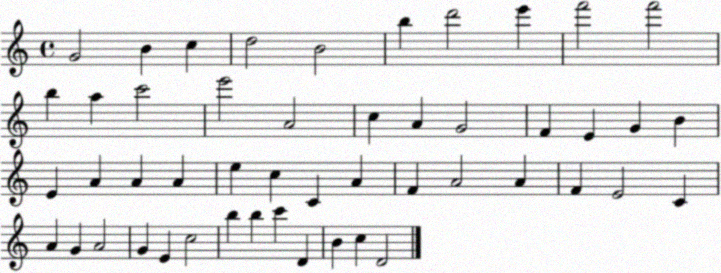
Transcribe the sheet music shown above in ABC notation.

X:1
T:
M:C
L:1/8
K:C
G4 B2 c2 | d4 B4 | b2 d'4 e'2 | f'4 f'4 |
b2 a2 c'4 | e'4 A4 | c2 A2 G4 | F2 E2 G2 B2 |
E2 A2 A2 A2 | e2 c2 C2 A2 | F2 A4 A2 | F2 E4 C2 |
A2 G2 A4 | G2 E2 c4 | b2 b2 c'2 D2 | B2 c2 D4 |]